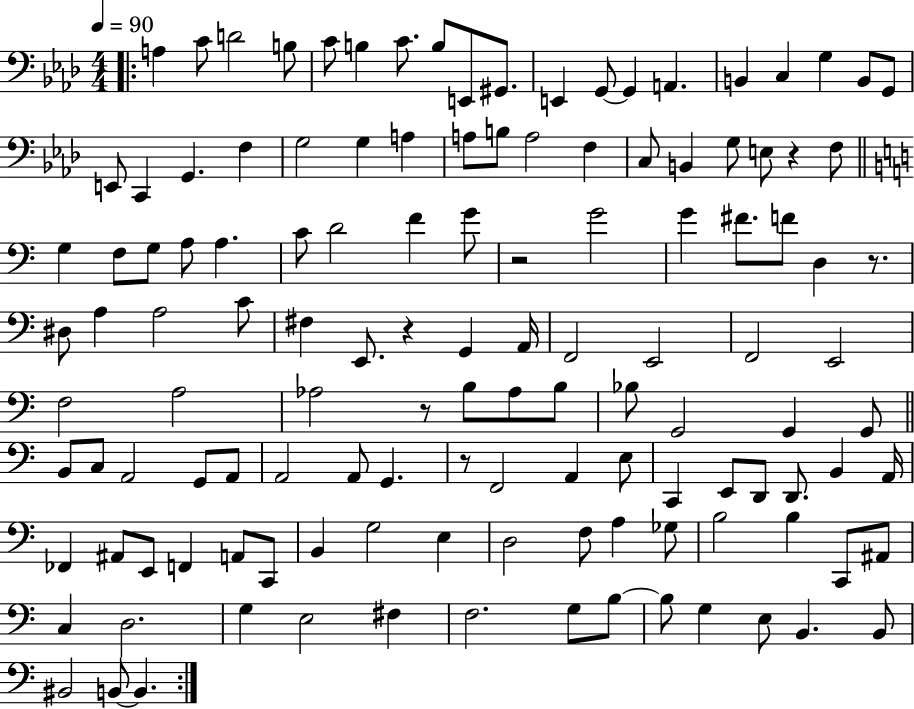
A3/q C4/e D4/h B3/e C4/e B3/q C4/e. B3/e E2/e G#2/e. E2/q G2/e G2/q A2/q. B2/q C3/q G3/q B2/e G2/e E2/e C2/q G2/q. F3/q G3/h G3/q A3/q A3/e B3/e A3/h F3/q C3/e B2/q G3/e E3/e R/q F3/e G3/q F3/e G3/e A3/e A3/q. C4/e D4/h F4/q G4/e R/h G4/h G4/q F#4/e. F4/e D3/q R/e. D#3/e A3/q A3/h C4/e F#3/q E2/e. R/q G2/q A2/s F2/h E2/h F2/h E2/h F3/h A3/h Ab3/h R/e B3/e Ab3/e B3/e Bb3/e G2/h G2/q G2/e B2/e C3/e A2/h G2/e A2/e A2/h A2/e G2/q. R/e F2/h A2/q E3/e C2/q E2/e D2/e D2/e. B2/q A2/s Fb2/q A#2/e E2/e F2/q A2/e C2/e B2/q G3/h E3/q D3/h F3/e A3/q Gb3/e B3/h B3/q C2/e A#2/e C3/q D3/h. G3/q E3/h F#3/q F3/h. G3/e B3/e B3/e G3/q E3/e B2/q. B2/e B#2/h B2/e B2/q.